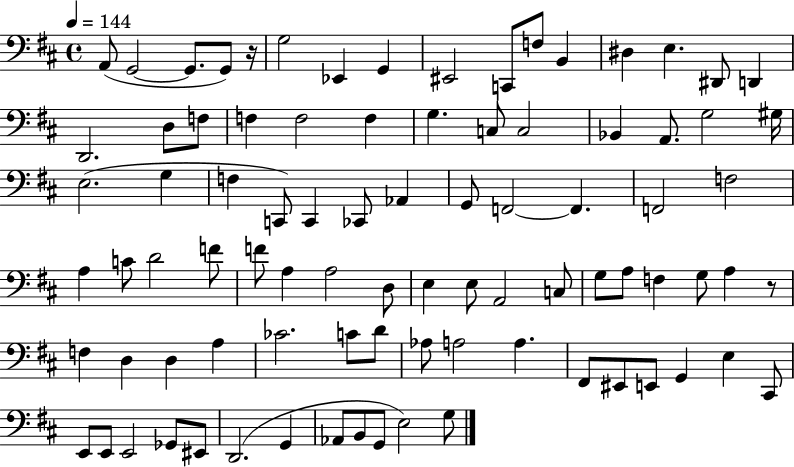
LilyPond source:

{
  \clef bass
  \time 4/4
  \defaultTimeSignature
  \key d \major
  \tempo 4 = 144
  a,8( g,2~ g,8. g,8) r16 | g2 ees,4 g,4 | eis,2 c,8 f8 b,4 | dis4 e4. dis,8 d,4 | \break d,2. d8 f8 | f4 f2 f4 | g4. c8 c2 | bes,4 a,8. g2 gis16 | \break e2.( g4 | f4 c,8) c,4 ces,8 aes,4 | g,8 f,2~ f,4. | f,2 f2 | \break a4 c'8 d'2 f'8 | f'8 a4 a2 d8 | e4 e8 a,2 c8 | g8 a8 f4 g8 a4 r8 | \break f4 d4 d4 a4 | ces'2. c'8 d'8 | aes8 a2 a4. | fis,8 eis,8 e,8 g,4 e4 cis,8 | \break e,8 e,8 e,2 ges,8 eis,8 | d,2.( g,4 | aes,8 b,8 g,8 e2) g8 | \bar "|."
}